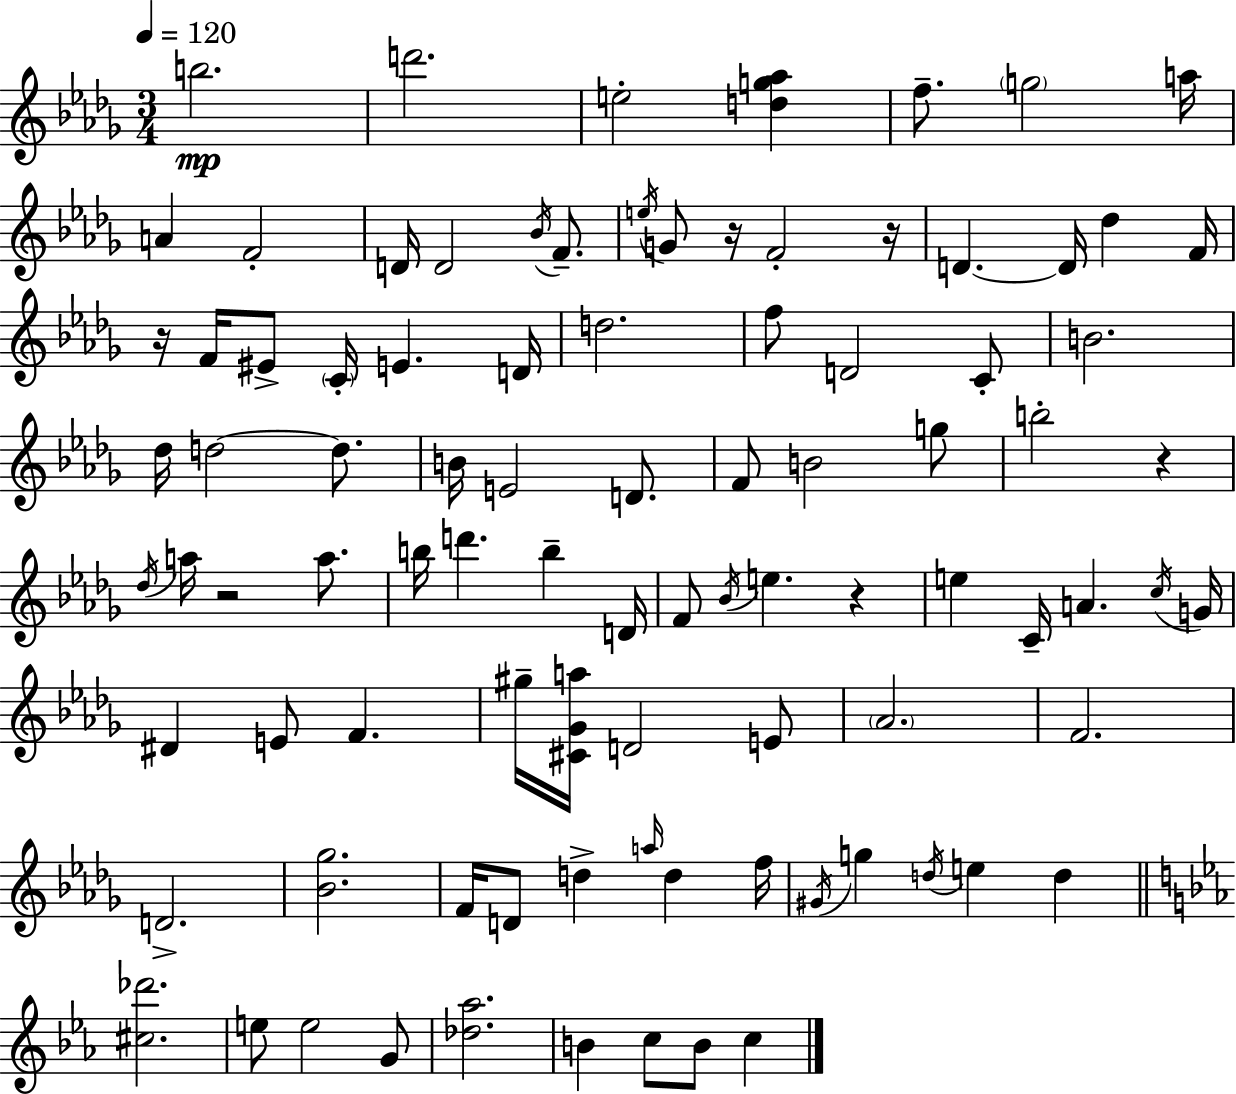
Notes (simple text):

B5/h. D6/h. E5/h [D5,G5,Ab5]/q F5/e. G5/h A5/s A4/q F4/h D4/s D4/h {Bb4/s} F4/e. {E5/s} G4/e R/s F4/h R/s D4/q. D4/s Db5/q F4/s R/s F4/s E#4/e C4/s E4/q. D4/s D5/h. F5/e D4/h C4/e B4/h. Db5/s D5/h D5/e. B4/s E4/h D4/e. F4/e B4/h G5/e B5/h R/q {Db5/s} A5/s R/h A5/e. B5/s D6/q. B5/q D4/s F4/e {Bb4/s} E5/q. R/q E5/q C4/s A4/q. {C5/s} G4/s D#4/q E4/e F4/q. G#5/s [C#4,Gb4,A5]/s D4/h E4/e Ab4/h. F4/h. D4/h. [Bb4,Gb5]/h. F4/s D4/e D5/q {A5/s} D5/q F5/s {G#4/s} G5/q {D5/s} E5/q D5/q [C#5,Db6]/h. E5/e E5/h G4/e [Db5,Ab5]/h. B4/q C5/e B4/e C5/q